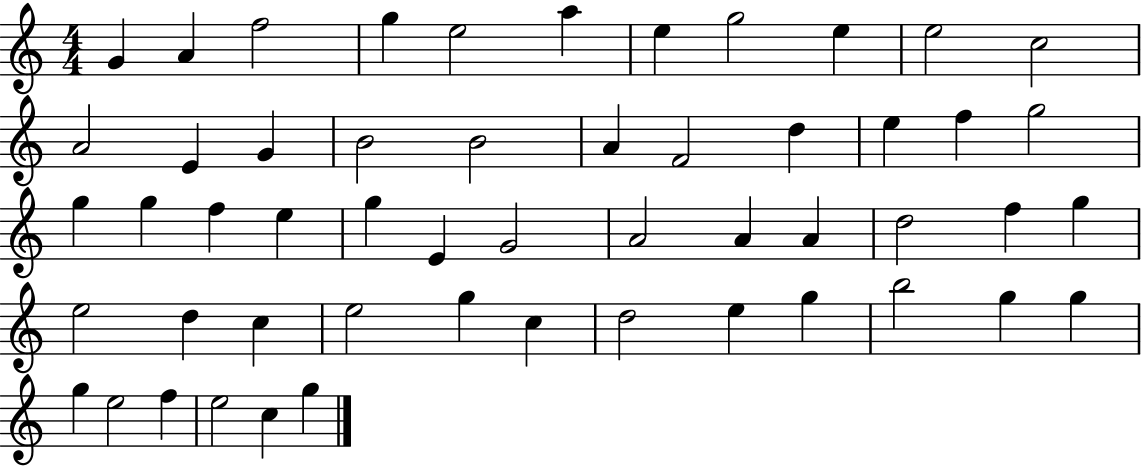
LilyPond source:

{
  \clef treble
  \numericTimeSignature
  \time 4/4
  \key c \major
  g'4 a'4 f''2 | g''4 e''2 a''4 | e''4 g''2 e''4 | e''2 c''2 | \break a'2 e'4 g'4 | b'2 b'2 | a'4 f'2 d''4 | e''4 f''4 g''2 | \break g''4 g''4 f''4 e''4 | g''4 e'4 g'2 | a'2 a'4 a'4 | d''2 f''4 g''4 | \break e''2 d''4 c''4 | e''2 g''4 c''4 | d''2 e''4 g''4 | b''2 g''4 g''4 | \break g''4 e''2 f''4 | e''2 c''4 g''4 | \bar "|."
}